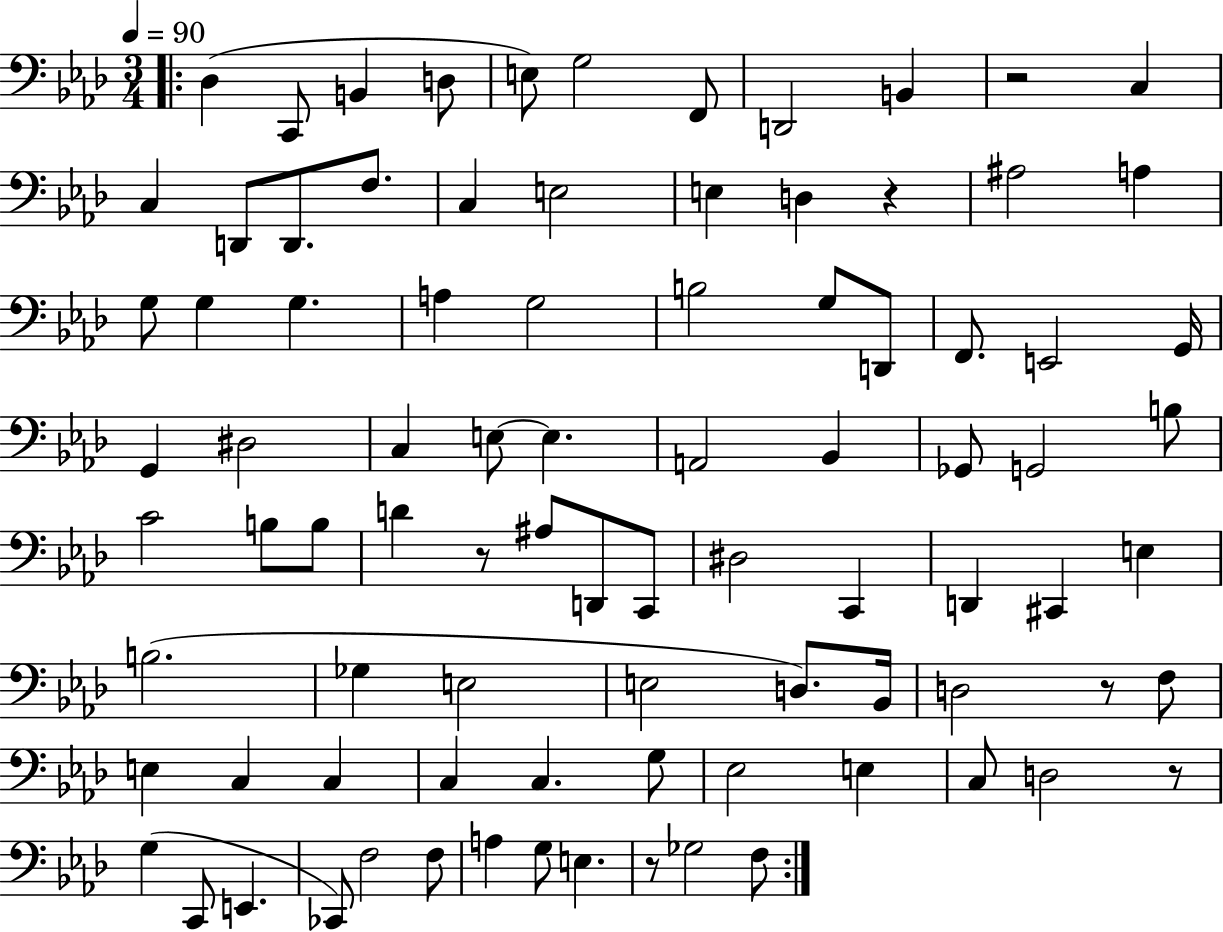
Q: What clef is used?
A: bass